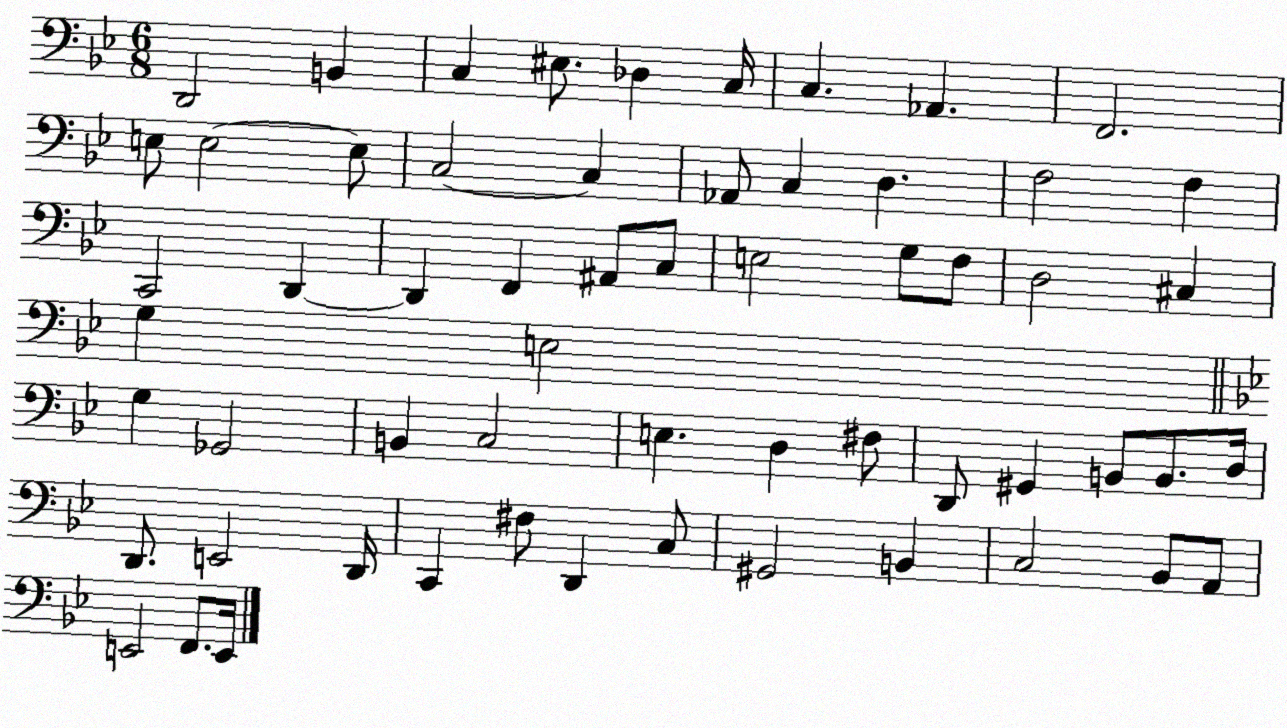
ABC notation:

X:1
T:
M:6/8
L:1/8
K:Bb clef=bass
D,,4 =B,,2 | C,2 ^E,3/2 _D,2 C,/2 | C,3 _A,,3 | F,,6 |
=E, =E,4- =E, | C,4- C,2 | _A,, C,2 D,3 | F,4 F,2 |
C,,4 D,,2- | D,,2 F,,2 ^A,, C, | =E,4 G, F, | D,4 ^C,2 |
G,2 =E,4 ||
K:Bb clef=bass
G,2 _G,,4 | =B,,2 C,4 | =E,3 D,2 ^F, | D,, ^G,,2 =B,, =B,,3/2 D,/2 |
D,,3/2 =E,,4 D,,/2 | C,,2 ^F, D,,2 C, | ^G,,4 =B,,2 | C,4 B,, A,, |
=E,,4 F,,3/2 =E,,/2 |]